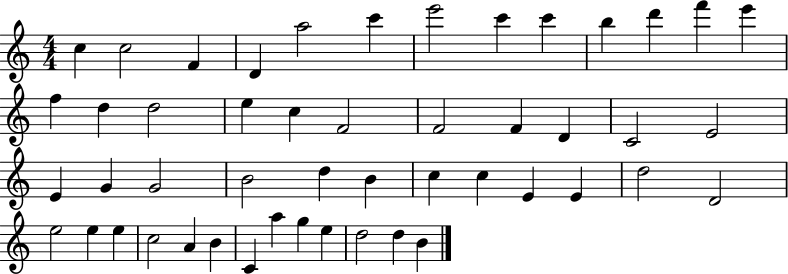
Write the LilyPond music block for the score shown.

{
  \clef treble
  \numericTimeSignature
  \time 4/4
  \key c \major
  c''4 c''2 f'4 | d'4 a''2 c'''4 | e'''2 c'''4 c'''4 | b''4 d'''4 f'''4 e'''4 | \break f''4 d''4 d''2 | e''4 c''4 f'2 | f'2 f'4 d'4 | c'2 e'2 | \break e'4 g'4 g'2 | b'2 d''4 b'4 | c''4 c''4 e'4 e'4 | d''2 d'2 | \break e''2 e''4 e''4 | c''2 a'4 b'4 | c'4 a''4 g''4 e''4 | d''2 d''4 b'4 | \break \bar "|."
}